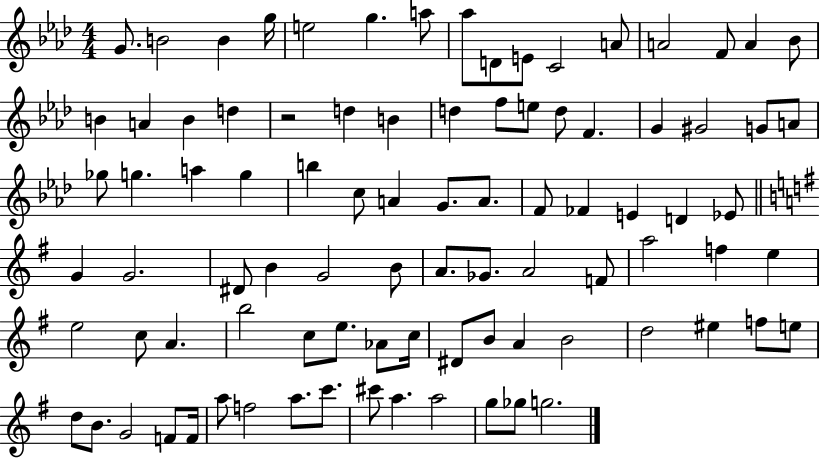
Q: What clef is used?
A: treble